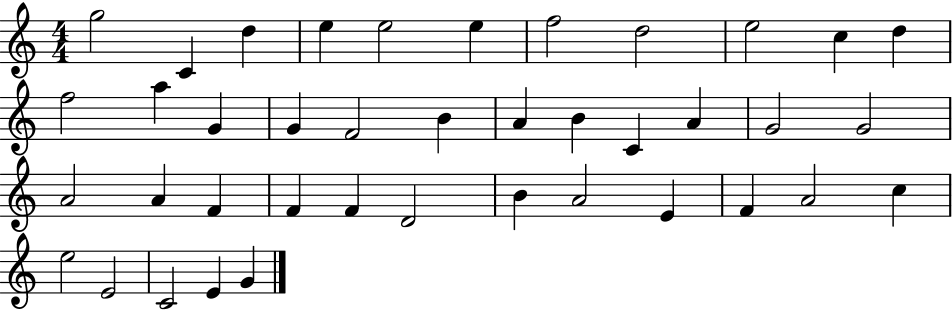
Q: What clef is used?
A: treble